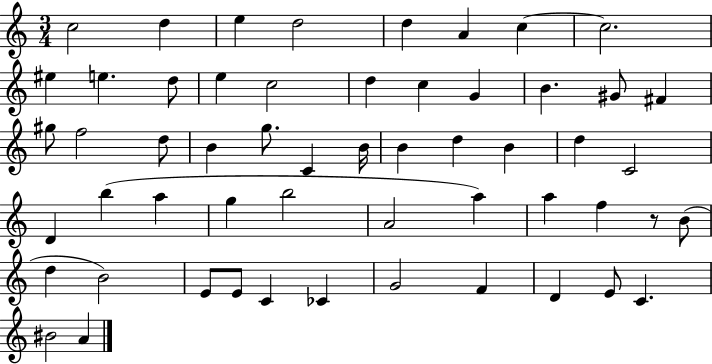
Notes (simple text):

C5/h D5/q E5/q D5/h D5/q A4/q C5/q C5/h. E#5/q E5/q. D5/e E5/q C5/h D5/q C5/q G4/q B4/q. G#4/e F#4/q G#5/e F5/h D5/e B4/q G5/e. C4/q B4/s B4/q D5/q B4/q D5/q C4/h D4/q B5/q A5/q G5/q B5/h A4/h A5/q A5/q F5/q R/e B4/e D5/q B4/h E4/e E4/e C4/q Cb4/q G4/h F4/q D4/q E4/e C4/q. B#4/h A4/q